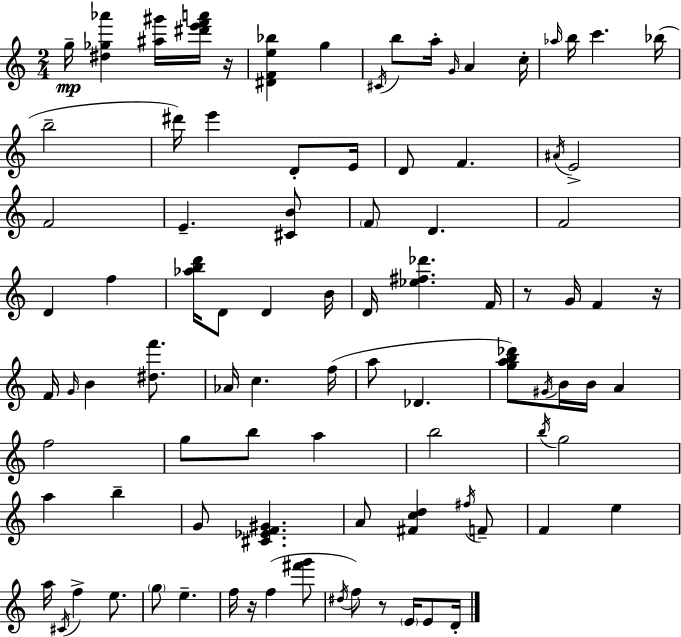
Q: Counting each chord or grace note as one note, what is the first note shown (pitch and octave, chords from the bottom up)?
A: G5